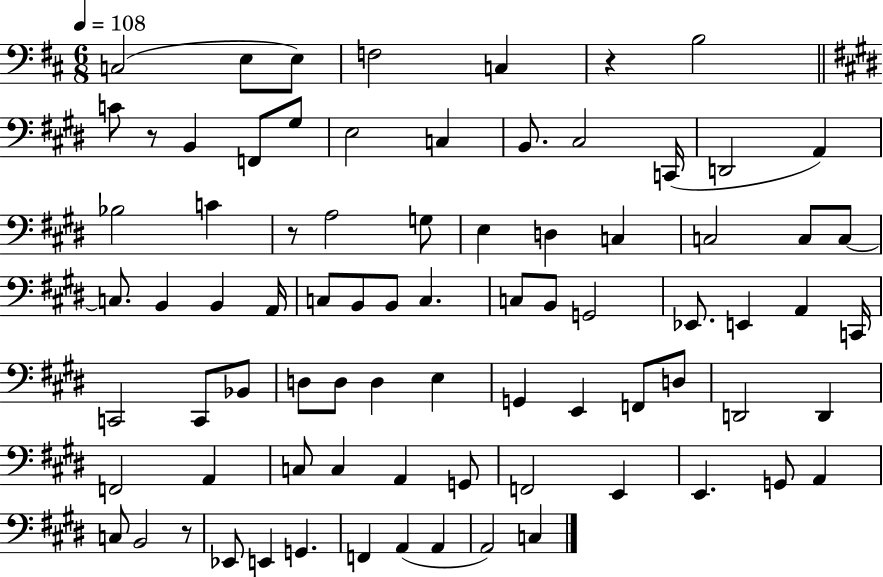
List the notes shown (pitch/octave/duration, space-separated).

C3/h E3/e E3/e F3/h C3/q R/q B3/h C4/e R/e B2/q F2/e G#3/e E3/h C3/q B2/e. C#3/h C2/s D2/h A2/q Bb3/h C4/q R/e A3/h G3/e E3/q D3/q C3/q C3/h C3/e C3/e C3/e. B2/q B2/q A2/s C3/e B2/e B2/e C3/q. C3/e B2/e G2/h Eb2/e. E2/q A2/q C2/s C2/h C2/e Bb2/e D3/e D3/e D3/q E3/q G2/q E2/q F2/e D3/e D2/h D2/q F2/h A2/q C3/e C3/q A2/q G2/e F2/h E2/q E2/q. G2/e A2/q C3/e B2/h R/e Eb2/e E2/q G2/q. F2/q A2/q A2/q A2/h C3/q